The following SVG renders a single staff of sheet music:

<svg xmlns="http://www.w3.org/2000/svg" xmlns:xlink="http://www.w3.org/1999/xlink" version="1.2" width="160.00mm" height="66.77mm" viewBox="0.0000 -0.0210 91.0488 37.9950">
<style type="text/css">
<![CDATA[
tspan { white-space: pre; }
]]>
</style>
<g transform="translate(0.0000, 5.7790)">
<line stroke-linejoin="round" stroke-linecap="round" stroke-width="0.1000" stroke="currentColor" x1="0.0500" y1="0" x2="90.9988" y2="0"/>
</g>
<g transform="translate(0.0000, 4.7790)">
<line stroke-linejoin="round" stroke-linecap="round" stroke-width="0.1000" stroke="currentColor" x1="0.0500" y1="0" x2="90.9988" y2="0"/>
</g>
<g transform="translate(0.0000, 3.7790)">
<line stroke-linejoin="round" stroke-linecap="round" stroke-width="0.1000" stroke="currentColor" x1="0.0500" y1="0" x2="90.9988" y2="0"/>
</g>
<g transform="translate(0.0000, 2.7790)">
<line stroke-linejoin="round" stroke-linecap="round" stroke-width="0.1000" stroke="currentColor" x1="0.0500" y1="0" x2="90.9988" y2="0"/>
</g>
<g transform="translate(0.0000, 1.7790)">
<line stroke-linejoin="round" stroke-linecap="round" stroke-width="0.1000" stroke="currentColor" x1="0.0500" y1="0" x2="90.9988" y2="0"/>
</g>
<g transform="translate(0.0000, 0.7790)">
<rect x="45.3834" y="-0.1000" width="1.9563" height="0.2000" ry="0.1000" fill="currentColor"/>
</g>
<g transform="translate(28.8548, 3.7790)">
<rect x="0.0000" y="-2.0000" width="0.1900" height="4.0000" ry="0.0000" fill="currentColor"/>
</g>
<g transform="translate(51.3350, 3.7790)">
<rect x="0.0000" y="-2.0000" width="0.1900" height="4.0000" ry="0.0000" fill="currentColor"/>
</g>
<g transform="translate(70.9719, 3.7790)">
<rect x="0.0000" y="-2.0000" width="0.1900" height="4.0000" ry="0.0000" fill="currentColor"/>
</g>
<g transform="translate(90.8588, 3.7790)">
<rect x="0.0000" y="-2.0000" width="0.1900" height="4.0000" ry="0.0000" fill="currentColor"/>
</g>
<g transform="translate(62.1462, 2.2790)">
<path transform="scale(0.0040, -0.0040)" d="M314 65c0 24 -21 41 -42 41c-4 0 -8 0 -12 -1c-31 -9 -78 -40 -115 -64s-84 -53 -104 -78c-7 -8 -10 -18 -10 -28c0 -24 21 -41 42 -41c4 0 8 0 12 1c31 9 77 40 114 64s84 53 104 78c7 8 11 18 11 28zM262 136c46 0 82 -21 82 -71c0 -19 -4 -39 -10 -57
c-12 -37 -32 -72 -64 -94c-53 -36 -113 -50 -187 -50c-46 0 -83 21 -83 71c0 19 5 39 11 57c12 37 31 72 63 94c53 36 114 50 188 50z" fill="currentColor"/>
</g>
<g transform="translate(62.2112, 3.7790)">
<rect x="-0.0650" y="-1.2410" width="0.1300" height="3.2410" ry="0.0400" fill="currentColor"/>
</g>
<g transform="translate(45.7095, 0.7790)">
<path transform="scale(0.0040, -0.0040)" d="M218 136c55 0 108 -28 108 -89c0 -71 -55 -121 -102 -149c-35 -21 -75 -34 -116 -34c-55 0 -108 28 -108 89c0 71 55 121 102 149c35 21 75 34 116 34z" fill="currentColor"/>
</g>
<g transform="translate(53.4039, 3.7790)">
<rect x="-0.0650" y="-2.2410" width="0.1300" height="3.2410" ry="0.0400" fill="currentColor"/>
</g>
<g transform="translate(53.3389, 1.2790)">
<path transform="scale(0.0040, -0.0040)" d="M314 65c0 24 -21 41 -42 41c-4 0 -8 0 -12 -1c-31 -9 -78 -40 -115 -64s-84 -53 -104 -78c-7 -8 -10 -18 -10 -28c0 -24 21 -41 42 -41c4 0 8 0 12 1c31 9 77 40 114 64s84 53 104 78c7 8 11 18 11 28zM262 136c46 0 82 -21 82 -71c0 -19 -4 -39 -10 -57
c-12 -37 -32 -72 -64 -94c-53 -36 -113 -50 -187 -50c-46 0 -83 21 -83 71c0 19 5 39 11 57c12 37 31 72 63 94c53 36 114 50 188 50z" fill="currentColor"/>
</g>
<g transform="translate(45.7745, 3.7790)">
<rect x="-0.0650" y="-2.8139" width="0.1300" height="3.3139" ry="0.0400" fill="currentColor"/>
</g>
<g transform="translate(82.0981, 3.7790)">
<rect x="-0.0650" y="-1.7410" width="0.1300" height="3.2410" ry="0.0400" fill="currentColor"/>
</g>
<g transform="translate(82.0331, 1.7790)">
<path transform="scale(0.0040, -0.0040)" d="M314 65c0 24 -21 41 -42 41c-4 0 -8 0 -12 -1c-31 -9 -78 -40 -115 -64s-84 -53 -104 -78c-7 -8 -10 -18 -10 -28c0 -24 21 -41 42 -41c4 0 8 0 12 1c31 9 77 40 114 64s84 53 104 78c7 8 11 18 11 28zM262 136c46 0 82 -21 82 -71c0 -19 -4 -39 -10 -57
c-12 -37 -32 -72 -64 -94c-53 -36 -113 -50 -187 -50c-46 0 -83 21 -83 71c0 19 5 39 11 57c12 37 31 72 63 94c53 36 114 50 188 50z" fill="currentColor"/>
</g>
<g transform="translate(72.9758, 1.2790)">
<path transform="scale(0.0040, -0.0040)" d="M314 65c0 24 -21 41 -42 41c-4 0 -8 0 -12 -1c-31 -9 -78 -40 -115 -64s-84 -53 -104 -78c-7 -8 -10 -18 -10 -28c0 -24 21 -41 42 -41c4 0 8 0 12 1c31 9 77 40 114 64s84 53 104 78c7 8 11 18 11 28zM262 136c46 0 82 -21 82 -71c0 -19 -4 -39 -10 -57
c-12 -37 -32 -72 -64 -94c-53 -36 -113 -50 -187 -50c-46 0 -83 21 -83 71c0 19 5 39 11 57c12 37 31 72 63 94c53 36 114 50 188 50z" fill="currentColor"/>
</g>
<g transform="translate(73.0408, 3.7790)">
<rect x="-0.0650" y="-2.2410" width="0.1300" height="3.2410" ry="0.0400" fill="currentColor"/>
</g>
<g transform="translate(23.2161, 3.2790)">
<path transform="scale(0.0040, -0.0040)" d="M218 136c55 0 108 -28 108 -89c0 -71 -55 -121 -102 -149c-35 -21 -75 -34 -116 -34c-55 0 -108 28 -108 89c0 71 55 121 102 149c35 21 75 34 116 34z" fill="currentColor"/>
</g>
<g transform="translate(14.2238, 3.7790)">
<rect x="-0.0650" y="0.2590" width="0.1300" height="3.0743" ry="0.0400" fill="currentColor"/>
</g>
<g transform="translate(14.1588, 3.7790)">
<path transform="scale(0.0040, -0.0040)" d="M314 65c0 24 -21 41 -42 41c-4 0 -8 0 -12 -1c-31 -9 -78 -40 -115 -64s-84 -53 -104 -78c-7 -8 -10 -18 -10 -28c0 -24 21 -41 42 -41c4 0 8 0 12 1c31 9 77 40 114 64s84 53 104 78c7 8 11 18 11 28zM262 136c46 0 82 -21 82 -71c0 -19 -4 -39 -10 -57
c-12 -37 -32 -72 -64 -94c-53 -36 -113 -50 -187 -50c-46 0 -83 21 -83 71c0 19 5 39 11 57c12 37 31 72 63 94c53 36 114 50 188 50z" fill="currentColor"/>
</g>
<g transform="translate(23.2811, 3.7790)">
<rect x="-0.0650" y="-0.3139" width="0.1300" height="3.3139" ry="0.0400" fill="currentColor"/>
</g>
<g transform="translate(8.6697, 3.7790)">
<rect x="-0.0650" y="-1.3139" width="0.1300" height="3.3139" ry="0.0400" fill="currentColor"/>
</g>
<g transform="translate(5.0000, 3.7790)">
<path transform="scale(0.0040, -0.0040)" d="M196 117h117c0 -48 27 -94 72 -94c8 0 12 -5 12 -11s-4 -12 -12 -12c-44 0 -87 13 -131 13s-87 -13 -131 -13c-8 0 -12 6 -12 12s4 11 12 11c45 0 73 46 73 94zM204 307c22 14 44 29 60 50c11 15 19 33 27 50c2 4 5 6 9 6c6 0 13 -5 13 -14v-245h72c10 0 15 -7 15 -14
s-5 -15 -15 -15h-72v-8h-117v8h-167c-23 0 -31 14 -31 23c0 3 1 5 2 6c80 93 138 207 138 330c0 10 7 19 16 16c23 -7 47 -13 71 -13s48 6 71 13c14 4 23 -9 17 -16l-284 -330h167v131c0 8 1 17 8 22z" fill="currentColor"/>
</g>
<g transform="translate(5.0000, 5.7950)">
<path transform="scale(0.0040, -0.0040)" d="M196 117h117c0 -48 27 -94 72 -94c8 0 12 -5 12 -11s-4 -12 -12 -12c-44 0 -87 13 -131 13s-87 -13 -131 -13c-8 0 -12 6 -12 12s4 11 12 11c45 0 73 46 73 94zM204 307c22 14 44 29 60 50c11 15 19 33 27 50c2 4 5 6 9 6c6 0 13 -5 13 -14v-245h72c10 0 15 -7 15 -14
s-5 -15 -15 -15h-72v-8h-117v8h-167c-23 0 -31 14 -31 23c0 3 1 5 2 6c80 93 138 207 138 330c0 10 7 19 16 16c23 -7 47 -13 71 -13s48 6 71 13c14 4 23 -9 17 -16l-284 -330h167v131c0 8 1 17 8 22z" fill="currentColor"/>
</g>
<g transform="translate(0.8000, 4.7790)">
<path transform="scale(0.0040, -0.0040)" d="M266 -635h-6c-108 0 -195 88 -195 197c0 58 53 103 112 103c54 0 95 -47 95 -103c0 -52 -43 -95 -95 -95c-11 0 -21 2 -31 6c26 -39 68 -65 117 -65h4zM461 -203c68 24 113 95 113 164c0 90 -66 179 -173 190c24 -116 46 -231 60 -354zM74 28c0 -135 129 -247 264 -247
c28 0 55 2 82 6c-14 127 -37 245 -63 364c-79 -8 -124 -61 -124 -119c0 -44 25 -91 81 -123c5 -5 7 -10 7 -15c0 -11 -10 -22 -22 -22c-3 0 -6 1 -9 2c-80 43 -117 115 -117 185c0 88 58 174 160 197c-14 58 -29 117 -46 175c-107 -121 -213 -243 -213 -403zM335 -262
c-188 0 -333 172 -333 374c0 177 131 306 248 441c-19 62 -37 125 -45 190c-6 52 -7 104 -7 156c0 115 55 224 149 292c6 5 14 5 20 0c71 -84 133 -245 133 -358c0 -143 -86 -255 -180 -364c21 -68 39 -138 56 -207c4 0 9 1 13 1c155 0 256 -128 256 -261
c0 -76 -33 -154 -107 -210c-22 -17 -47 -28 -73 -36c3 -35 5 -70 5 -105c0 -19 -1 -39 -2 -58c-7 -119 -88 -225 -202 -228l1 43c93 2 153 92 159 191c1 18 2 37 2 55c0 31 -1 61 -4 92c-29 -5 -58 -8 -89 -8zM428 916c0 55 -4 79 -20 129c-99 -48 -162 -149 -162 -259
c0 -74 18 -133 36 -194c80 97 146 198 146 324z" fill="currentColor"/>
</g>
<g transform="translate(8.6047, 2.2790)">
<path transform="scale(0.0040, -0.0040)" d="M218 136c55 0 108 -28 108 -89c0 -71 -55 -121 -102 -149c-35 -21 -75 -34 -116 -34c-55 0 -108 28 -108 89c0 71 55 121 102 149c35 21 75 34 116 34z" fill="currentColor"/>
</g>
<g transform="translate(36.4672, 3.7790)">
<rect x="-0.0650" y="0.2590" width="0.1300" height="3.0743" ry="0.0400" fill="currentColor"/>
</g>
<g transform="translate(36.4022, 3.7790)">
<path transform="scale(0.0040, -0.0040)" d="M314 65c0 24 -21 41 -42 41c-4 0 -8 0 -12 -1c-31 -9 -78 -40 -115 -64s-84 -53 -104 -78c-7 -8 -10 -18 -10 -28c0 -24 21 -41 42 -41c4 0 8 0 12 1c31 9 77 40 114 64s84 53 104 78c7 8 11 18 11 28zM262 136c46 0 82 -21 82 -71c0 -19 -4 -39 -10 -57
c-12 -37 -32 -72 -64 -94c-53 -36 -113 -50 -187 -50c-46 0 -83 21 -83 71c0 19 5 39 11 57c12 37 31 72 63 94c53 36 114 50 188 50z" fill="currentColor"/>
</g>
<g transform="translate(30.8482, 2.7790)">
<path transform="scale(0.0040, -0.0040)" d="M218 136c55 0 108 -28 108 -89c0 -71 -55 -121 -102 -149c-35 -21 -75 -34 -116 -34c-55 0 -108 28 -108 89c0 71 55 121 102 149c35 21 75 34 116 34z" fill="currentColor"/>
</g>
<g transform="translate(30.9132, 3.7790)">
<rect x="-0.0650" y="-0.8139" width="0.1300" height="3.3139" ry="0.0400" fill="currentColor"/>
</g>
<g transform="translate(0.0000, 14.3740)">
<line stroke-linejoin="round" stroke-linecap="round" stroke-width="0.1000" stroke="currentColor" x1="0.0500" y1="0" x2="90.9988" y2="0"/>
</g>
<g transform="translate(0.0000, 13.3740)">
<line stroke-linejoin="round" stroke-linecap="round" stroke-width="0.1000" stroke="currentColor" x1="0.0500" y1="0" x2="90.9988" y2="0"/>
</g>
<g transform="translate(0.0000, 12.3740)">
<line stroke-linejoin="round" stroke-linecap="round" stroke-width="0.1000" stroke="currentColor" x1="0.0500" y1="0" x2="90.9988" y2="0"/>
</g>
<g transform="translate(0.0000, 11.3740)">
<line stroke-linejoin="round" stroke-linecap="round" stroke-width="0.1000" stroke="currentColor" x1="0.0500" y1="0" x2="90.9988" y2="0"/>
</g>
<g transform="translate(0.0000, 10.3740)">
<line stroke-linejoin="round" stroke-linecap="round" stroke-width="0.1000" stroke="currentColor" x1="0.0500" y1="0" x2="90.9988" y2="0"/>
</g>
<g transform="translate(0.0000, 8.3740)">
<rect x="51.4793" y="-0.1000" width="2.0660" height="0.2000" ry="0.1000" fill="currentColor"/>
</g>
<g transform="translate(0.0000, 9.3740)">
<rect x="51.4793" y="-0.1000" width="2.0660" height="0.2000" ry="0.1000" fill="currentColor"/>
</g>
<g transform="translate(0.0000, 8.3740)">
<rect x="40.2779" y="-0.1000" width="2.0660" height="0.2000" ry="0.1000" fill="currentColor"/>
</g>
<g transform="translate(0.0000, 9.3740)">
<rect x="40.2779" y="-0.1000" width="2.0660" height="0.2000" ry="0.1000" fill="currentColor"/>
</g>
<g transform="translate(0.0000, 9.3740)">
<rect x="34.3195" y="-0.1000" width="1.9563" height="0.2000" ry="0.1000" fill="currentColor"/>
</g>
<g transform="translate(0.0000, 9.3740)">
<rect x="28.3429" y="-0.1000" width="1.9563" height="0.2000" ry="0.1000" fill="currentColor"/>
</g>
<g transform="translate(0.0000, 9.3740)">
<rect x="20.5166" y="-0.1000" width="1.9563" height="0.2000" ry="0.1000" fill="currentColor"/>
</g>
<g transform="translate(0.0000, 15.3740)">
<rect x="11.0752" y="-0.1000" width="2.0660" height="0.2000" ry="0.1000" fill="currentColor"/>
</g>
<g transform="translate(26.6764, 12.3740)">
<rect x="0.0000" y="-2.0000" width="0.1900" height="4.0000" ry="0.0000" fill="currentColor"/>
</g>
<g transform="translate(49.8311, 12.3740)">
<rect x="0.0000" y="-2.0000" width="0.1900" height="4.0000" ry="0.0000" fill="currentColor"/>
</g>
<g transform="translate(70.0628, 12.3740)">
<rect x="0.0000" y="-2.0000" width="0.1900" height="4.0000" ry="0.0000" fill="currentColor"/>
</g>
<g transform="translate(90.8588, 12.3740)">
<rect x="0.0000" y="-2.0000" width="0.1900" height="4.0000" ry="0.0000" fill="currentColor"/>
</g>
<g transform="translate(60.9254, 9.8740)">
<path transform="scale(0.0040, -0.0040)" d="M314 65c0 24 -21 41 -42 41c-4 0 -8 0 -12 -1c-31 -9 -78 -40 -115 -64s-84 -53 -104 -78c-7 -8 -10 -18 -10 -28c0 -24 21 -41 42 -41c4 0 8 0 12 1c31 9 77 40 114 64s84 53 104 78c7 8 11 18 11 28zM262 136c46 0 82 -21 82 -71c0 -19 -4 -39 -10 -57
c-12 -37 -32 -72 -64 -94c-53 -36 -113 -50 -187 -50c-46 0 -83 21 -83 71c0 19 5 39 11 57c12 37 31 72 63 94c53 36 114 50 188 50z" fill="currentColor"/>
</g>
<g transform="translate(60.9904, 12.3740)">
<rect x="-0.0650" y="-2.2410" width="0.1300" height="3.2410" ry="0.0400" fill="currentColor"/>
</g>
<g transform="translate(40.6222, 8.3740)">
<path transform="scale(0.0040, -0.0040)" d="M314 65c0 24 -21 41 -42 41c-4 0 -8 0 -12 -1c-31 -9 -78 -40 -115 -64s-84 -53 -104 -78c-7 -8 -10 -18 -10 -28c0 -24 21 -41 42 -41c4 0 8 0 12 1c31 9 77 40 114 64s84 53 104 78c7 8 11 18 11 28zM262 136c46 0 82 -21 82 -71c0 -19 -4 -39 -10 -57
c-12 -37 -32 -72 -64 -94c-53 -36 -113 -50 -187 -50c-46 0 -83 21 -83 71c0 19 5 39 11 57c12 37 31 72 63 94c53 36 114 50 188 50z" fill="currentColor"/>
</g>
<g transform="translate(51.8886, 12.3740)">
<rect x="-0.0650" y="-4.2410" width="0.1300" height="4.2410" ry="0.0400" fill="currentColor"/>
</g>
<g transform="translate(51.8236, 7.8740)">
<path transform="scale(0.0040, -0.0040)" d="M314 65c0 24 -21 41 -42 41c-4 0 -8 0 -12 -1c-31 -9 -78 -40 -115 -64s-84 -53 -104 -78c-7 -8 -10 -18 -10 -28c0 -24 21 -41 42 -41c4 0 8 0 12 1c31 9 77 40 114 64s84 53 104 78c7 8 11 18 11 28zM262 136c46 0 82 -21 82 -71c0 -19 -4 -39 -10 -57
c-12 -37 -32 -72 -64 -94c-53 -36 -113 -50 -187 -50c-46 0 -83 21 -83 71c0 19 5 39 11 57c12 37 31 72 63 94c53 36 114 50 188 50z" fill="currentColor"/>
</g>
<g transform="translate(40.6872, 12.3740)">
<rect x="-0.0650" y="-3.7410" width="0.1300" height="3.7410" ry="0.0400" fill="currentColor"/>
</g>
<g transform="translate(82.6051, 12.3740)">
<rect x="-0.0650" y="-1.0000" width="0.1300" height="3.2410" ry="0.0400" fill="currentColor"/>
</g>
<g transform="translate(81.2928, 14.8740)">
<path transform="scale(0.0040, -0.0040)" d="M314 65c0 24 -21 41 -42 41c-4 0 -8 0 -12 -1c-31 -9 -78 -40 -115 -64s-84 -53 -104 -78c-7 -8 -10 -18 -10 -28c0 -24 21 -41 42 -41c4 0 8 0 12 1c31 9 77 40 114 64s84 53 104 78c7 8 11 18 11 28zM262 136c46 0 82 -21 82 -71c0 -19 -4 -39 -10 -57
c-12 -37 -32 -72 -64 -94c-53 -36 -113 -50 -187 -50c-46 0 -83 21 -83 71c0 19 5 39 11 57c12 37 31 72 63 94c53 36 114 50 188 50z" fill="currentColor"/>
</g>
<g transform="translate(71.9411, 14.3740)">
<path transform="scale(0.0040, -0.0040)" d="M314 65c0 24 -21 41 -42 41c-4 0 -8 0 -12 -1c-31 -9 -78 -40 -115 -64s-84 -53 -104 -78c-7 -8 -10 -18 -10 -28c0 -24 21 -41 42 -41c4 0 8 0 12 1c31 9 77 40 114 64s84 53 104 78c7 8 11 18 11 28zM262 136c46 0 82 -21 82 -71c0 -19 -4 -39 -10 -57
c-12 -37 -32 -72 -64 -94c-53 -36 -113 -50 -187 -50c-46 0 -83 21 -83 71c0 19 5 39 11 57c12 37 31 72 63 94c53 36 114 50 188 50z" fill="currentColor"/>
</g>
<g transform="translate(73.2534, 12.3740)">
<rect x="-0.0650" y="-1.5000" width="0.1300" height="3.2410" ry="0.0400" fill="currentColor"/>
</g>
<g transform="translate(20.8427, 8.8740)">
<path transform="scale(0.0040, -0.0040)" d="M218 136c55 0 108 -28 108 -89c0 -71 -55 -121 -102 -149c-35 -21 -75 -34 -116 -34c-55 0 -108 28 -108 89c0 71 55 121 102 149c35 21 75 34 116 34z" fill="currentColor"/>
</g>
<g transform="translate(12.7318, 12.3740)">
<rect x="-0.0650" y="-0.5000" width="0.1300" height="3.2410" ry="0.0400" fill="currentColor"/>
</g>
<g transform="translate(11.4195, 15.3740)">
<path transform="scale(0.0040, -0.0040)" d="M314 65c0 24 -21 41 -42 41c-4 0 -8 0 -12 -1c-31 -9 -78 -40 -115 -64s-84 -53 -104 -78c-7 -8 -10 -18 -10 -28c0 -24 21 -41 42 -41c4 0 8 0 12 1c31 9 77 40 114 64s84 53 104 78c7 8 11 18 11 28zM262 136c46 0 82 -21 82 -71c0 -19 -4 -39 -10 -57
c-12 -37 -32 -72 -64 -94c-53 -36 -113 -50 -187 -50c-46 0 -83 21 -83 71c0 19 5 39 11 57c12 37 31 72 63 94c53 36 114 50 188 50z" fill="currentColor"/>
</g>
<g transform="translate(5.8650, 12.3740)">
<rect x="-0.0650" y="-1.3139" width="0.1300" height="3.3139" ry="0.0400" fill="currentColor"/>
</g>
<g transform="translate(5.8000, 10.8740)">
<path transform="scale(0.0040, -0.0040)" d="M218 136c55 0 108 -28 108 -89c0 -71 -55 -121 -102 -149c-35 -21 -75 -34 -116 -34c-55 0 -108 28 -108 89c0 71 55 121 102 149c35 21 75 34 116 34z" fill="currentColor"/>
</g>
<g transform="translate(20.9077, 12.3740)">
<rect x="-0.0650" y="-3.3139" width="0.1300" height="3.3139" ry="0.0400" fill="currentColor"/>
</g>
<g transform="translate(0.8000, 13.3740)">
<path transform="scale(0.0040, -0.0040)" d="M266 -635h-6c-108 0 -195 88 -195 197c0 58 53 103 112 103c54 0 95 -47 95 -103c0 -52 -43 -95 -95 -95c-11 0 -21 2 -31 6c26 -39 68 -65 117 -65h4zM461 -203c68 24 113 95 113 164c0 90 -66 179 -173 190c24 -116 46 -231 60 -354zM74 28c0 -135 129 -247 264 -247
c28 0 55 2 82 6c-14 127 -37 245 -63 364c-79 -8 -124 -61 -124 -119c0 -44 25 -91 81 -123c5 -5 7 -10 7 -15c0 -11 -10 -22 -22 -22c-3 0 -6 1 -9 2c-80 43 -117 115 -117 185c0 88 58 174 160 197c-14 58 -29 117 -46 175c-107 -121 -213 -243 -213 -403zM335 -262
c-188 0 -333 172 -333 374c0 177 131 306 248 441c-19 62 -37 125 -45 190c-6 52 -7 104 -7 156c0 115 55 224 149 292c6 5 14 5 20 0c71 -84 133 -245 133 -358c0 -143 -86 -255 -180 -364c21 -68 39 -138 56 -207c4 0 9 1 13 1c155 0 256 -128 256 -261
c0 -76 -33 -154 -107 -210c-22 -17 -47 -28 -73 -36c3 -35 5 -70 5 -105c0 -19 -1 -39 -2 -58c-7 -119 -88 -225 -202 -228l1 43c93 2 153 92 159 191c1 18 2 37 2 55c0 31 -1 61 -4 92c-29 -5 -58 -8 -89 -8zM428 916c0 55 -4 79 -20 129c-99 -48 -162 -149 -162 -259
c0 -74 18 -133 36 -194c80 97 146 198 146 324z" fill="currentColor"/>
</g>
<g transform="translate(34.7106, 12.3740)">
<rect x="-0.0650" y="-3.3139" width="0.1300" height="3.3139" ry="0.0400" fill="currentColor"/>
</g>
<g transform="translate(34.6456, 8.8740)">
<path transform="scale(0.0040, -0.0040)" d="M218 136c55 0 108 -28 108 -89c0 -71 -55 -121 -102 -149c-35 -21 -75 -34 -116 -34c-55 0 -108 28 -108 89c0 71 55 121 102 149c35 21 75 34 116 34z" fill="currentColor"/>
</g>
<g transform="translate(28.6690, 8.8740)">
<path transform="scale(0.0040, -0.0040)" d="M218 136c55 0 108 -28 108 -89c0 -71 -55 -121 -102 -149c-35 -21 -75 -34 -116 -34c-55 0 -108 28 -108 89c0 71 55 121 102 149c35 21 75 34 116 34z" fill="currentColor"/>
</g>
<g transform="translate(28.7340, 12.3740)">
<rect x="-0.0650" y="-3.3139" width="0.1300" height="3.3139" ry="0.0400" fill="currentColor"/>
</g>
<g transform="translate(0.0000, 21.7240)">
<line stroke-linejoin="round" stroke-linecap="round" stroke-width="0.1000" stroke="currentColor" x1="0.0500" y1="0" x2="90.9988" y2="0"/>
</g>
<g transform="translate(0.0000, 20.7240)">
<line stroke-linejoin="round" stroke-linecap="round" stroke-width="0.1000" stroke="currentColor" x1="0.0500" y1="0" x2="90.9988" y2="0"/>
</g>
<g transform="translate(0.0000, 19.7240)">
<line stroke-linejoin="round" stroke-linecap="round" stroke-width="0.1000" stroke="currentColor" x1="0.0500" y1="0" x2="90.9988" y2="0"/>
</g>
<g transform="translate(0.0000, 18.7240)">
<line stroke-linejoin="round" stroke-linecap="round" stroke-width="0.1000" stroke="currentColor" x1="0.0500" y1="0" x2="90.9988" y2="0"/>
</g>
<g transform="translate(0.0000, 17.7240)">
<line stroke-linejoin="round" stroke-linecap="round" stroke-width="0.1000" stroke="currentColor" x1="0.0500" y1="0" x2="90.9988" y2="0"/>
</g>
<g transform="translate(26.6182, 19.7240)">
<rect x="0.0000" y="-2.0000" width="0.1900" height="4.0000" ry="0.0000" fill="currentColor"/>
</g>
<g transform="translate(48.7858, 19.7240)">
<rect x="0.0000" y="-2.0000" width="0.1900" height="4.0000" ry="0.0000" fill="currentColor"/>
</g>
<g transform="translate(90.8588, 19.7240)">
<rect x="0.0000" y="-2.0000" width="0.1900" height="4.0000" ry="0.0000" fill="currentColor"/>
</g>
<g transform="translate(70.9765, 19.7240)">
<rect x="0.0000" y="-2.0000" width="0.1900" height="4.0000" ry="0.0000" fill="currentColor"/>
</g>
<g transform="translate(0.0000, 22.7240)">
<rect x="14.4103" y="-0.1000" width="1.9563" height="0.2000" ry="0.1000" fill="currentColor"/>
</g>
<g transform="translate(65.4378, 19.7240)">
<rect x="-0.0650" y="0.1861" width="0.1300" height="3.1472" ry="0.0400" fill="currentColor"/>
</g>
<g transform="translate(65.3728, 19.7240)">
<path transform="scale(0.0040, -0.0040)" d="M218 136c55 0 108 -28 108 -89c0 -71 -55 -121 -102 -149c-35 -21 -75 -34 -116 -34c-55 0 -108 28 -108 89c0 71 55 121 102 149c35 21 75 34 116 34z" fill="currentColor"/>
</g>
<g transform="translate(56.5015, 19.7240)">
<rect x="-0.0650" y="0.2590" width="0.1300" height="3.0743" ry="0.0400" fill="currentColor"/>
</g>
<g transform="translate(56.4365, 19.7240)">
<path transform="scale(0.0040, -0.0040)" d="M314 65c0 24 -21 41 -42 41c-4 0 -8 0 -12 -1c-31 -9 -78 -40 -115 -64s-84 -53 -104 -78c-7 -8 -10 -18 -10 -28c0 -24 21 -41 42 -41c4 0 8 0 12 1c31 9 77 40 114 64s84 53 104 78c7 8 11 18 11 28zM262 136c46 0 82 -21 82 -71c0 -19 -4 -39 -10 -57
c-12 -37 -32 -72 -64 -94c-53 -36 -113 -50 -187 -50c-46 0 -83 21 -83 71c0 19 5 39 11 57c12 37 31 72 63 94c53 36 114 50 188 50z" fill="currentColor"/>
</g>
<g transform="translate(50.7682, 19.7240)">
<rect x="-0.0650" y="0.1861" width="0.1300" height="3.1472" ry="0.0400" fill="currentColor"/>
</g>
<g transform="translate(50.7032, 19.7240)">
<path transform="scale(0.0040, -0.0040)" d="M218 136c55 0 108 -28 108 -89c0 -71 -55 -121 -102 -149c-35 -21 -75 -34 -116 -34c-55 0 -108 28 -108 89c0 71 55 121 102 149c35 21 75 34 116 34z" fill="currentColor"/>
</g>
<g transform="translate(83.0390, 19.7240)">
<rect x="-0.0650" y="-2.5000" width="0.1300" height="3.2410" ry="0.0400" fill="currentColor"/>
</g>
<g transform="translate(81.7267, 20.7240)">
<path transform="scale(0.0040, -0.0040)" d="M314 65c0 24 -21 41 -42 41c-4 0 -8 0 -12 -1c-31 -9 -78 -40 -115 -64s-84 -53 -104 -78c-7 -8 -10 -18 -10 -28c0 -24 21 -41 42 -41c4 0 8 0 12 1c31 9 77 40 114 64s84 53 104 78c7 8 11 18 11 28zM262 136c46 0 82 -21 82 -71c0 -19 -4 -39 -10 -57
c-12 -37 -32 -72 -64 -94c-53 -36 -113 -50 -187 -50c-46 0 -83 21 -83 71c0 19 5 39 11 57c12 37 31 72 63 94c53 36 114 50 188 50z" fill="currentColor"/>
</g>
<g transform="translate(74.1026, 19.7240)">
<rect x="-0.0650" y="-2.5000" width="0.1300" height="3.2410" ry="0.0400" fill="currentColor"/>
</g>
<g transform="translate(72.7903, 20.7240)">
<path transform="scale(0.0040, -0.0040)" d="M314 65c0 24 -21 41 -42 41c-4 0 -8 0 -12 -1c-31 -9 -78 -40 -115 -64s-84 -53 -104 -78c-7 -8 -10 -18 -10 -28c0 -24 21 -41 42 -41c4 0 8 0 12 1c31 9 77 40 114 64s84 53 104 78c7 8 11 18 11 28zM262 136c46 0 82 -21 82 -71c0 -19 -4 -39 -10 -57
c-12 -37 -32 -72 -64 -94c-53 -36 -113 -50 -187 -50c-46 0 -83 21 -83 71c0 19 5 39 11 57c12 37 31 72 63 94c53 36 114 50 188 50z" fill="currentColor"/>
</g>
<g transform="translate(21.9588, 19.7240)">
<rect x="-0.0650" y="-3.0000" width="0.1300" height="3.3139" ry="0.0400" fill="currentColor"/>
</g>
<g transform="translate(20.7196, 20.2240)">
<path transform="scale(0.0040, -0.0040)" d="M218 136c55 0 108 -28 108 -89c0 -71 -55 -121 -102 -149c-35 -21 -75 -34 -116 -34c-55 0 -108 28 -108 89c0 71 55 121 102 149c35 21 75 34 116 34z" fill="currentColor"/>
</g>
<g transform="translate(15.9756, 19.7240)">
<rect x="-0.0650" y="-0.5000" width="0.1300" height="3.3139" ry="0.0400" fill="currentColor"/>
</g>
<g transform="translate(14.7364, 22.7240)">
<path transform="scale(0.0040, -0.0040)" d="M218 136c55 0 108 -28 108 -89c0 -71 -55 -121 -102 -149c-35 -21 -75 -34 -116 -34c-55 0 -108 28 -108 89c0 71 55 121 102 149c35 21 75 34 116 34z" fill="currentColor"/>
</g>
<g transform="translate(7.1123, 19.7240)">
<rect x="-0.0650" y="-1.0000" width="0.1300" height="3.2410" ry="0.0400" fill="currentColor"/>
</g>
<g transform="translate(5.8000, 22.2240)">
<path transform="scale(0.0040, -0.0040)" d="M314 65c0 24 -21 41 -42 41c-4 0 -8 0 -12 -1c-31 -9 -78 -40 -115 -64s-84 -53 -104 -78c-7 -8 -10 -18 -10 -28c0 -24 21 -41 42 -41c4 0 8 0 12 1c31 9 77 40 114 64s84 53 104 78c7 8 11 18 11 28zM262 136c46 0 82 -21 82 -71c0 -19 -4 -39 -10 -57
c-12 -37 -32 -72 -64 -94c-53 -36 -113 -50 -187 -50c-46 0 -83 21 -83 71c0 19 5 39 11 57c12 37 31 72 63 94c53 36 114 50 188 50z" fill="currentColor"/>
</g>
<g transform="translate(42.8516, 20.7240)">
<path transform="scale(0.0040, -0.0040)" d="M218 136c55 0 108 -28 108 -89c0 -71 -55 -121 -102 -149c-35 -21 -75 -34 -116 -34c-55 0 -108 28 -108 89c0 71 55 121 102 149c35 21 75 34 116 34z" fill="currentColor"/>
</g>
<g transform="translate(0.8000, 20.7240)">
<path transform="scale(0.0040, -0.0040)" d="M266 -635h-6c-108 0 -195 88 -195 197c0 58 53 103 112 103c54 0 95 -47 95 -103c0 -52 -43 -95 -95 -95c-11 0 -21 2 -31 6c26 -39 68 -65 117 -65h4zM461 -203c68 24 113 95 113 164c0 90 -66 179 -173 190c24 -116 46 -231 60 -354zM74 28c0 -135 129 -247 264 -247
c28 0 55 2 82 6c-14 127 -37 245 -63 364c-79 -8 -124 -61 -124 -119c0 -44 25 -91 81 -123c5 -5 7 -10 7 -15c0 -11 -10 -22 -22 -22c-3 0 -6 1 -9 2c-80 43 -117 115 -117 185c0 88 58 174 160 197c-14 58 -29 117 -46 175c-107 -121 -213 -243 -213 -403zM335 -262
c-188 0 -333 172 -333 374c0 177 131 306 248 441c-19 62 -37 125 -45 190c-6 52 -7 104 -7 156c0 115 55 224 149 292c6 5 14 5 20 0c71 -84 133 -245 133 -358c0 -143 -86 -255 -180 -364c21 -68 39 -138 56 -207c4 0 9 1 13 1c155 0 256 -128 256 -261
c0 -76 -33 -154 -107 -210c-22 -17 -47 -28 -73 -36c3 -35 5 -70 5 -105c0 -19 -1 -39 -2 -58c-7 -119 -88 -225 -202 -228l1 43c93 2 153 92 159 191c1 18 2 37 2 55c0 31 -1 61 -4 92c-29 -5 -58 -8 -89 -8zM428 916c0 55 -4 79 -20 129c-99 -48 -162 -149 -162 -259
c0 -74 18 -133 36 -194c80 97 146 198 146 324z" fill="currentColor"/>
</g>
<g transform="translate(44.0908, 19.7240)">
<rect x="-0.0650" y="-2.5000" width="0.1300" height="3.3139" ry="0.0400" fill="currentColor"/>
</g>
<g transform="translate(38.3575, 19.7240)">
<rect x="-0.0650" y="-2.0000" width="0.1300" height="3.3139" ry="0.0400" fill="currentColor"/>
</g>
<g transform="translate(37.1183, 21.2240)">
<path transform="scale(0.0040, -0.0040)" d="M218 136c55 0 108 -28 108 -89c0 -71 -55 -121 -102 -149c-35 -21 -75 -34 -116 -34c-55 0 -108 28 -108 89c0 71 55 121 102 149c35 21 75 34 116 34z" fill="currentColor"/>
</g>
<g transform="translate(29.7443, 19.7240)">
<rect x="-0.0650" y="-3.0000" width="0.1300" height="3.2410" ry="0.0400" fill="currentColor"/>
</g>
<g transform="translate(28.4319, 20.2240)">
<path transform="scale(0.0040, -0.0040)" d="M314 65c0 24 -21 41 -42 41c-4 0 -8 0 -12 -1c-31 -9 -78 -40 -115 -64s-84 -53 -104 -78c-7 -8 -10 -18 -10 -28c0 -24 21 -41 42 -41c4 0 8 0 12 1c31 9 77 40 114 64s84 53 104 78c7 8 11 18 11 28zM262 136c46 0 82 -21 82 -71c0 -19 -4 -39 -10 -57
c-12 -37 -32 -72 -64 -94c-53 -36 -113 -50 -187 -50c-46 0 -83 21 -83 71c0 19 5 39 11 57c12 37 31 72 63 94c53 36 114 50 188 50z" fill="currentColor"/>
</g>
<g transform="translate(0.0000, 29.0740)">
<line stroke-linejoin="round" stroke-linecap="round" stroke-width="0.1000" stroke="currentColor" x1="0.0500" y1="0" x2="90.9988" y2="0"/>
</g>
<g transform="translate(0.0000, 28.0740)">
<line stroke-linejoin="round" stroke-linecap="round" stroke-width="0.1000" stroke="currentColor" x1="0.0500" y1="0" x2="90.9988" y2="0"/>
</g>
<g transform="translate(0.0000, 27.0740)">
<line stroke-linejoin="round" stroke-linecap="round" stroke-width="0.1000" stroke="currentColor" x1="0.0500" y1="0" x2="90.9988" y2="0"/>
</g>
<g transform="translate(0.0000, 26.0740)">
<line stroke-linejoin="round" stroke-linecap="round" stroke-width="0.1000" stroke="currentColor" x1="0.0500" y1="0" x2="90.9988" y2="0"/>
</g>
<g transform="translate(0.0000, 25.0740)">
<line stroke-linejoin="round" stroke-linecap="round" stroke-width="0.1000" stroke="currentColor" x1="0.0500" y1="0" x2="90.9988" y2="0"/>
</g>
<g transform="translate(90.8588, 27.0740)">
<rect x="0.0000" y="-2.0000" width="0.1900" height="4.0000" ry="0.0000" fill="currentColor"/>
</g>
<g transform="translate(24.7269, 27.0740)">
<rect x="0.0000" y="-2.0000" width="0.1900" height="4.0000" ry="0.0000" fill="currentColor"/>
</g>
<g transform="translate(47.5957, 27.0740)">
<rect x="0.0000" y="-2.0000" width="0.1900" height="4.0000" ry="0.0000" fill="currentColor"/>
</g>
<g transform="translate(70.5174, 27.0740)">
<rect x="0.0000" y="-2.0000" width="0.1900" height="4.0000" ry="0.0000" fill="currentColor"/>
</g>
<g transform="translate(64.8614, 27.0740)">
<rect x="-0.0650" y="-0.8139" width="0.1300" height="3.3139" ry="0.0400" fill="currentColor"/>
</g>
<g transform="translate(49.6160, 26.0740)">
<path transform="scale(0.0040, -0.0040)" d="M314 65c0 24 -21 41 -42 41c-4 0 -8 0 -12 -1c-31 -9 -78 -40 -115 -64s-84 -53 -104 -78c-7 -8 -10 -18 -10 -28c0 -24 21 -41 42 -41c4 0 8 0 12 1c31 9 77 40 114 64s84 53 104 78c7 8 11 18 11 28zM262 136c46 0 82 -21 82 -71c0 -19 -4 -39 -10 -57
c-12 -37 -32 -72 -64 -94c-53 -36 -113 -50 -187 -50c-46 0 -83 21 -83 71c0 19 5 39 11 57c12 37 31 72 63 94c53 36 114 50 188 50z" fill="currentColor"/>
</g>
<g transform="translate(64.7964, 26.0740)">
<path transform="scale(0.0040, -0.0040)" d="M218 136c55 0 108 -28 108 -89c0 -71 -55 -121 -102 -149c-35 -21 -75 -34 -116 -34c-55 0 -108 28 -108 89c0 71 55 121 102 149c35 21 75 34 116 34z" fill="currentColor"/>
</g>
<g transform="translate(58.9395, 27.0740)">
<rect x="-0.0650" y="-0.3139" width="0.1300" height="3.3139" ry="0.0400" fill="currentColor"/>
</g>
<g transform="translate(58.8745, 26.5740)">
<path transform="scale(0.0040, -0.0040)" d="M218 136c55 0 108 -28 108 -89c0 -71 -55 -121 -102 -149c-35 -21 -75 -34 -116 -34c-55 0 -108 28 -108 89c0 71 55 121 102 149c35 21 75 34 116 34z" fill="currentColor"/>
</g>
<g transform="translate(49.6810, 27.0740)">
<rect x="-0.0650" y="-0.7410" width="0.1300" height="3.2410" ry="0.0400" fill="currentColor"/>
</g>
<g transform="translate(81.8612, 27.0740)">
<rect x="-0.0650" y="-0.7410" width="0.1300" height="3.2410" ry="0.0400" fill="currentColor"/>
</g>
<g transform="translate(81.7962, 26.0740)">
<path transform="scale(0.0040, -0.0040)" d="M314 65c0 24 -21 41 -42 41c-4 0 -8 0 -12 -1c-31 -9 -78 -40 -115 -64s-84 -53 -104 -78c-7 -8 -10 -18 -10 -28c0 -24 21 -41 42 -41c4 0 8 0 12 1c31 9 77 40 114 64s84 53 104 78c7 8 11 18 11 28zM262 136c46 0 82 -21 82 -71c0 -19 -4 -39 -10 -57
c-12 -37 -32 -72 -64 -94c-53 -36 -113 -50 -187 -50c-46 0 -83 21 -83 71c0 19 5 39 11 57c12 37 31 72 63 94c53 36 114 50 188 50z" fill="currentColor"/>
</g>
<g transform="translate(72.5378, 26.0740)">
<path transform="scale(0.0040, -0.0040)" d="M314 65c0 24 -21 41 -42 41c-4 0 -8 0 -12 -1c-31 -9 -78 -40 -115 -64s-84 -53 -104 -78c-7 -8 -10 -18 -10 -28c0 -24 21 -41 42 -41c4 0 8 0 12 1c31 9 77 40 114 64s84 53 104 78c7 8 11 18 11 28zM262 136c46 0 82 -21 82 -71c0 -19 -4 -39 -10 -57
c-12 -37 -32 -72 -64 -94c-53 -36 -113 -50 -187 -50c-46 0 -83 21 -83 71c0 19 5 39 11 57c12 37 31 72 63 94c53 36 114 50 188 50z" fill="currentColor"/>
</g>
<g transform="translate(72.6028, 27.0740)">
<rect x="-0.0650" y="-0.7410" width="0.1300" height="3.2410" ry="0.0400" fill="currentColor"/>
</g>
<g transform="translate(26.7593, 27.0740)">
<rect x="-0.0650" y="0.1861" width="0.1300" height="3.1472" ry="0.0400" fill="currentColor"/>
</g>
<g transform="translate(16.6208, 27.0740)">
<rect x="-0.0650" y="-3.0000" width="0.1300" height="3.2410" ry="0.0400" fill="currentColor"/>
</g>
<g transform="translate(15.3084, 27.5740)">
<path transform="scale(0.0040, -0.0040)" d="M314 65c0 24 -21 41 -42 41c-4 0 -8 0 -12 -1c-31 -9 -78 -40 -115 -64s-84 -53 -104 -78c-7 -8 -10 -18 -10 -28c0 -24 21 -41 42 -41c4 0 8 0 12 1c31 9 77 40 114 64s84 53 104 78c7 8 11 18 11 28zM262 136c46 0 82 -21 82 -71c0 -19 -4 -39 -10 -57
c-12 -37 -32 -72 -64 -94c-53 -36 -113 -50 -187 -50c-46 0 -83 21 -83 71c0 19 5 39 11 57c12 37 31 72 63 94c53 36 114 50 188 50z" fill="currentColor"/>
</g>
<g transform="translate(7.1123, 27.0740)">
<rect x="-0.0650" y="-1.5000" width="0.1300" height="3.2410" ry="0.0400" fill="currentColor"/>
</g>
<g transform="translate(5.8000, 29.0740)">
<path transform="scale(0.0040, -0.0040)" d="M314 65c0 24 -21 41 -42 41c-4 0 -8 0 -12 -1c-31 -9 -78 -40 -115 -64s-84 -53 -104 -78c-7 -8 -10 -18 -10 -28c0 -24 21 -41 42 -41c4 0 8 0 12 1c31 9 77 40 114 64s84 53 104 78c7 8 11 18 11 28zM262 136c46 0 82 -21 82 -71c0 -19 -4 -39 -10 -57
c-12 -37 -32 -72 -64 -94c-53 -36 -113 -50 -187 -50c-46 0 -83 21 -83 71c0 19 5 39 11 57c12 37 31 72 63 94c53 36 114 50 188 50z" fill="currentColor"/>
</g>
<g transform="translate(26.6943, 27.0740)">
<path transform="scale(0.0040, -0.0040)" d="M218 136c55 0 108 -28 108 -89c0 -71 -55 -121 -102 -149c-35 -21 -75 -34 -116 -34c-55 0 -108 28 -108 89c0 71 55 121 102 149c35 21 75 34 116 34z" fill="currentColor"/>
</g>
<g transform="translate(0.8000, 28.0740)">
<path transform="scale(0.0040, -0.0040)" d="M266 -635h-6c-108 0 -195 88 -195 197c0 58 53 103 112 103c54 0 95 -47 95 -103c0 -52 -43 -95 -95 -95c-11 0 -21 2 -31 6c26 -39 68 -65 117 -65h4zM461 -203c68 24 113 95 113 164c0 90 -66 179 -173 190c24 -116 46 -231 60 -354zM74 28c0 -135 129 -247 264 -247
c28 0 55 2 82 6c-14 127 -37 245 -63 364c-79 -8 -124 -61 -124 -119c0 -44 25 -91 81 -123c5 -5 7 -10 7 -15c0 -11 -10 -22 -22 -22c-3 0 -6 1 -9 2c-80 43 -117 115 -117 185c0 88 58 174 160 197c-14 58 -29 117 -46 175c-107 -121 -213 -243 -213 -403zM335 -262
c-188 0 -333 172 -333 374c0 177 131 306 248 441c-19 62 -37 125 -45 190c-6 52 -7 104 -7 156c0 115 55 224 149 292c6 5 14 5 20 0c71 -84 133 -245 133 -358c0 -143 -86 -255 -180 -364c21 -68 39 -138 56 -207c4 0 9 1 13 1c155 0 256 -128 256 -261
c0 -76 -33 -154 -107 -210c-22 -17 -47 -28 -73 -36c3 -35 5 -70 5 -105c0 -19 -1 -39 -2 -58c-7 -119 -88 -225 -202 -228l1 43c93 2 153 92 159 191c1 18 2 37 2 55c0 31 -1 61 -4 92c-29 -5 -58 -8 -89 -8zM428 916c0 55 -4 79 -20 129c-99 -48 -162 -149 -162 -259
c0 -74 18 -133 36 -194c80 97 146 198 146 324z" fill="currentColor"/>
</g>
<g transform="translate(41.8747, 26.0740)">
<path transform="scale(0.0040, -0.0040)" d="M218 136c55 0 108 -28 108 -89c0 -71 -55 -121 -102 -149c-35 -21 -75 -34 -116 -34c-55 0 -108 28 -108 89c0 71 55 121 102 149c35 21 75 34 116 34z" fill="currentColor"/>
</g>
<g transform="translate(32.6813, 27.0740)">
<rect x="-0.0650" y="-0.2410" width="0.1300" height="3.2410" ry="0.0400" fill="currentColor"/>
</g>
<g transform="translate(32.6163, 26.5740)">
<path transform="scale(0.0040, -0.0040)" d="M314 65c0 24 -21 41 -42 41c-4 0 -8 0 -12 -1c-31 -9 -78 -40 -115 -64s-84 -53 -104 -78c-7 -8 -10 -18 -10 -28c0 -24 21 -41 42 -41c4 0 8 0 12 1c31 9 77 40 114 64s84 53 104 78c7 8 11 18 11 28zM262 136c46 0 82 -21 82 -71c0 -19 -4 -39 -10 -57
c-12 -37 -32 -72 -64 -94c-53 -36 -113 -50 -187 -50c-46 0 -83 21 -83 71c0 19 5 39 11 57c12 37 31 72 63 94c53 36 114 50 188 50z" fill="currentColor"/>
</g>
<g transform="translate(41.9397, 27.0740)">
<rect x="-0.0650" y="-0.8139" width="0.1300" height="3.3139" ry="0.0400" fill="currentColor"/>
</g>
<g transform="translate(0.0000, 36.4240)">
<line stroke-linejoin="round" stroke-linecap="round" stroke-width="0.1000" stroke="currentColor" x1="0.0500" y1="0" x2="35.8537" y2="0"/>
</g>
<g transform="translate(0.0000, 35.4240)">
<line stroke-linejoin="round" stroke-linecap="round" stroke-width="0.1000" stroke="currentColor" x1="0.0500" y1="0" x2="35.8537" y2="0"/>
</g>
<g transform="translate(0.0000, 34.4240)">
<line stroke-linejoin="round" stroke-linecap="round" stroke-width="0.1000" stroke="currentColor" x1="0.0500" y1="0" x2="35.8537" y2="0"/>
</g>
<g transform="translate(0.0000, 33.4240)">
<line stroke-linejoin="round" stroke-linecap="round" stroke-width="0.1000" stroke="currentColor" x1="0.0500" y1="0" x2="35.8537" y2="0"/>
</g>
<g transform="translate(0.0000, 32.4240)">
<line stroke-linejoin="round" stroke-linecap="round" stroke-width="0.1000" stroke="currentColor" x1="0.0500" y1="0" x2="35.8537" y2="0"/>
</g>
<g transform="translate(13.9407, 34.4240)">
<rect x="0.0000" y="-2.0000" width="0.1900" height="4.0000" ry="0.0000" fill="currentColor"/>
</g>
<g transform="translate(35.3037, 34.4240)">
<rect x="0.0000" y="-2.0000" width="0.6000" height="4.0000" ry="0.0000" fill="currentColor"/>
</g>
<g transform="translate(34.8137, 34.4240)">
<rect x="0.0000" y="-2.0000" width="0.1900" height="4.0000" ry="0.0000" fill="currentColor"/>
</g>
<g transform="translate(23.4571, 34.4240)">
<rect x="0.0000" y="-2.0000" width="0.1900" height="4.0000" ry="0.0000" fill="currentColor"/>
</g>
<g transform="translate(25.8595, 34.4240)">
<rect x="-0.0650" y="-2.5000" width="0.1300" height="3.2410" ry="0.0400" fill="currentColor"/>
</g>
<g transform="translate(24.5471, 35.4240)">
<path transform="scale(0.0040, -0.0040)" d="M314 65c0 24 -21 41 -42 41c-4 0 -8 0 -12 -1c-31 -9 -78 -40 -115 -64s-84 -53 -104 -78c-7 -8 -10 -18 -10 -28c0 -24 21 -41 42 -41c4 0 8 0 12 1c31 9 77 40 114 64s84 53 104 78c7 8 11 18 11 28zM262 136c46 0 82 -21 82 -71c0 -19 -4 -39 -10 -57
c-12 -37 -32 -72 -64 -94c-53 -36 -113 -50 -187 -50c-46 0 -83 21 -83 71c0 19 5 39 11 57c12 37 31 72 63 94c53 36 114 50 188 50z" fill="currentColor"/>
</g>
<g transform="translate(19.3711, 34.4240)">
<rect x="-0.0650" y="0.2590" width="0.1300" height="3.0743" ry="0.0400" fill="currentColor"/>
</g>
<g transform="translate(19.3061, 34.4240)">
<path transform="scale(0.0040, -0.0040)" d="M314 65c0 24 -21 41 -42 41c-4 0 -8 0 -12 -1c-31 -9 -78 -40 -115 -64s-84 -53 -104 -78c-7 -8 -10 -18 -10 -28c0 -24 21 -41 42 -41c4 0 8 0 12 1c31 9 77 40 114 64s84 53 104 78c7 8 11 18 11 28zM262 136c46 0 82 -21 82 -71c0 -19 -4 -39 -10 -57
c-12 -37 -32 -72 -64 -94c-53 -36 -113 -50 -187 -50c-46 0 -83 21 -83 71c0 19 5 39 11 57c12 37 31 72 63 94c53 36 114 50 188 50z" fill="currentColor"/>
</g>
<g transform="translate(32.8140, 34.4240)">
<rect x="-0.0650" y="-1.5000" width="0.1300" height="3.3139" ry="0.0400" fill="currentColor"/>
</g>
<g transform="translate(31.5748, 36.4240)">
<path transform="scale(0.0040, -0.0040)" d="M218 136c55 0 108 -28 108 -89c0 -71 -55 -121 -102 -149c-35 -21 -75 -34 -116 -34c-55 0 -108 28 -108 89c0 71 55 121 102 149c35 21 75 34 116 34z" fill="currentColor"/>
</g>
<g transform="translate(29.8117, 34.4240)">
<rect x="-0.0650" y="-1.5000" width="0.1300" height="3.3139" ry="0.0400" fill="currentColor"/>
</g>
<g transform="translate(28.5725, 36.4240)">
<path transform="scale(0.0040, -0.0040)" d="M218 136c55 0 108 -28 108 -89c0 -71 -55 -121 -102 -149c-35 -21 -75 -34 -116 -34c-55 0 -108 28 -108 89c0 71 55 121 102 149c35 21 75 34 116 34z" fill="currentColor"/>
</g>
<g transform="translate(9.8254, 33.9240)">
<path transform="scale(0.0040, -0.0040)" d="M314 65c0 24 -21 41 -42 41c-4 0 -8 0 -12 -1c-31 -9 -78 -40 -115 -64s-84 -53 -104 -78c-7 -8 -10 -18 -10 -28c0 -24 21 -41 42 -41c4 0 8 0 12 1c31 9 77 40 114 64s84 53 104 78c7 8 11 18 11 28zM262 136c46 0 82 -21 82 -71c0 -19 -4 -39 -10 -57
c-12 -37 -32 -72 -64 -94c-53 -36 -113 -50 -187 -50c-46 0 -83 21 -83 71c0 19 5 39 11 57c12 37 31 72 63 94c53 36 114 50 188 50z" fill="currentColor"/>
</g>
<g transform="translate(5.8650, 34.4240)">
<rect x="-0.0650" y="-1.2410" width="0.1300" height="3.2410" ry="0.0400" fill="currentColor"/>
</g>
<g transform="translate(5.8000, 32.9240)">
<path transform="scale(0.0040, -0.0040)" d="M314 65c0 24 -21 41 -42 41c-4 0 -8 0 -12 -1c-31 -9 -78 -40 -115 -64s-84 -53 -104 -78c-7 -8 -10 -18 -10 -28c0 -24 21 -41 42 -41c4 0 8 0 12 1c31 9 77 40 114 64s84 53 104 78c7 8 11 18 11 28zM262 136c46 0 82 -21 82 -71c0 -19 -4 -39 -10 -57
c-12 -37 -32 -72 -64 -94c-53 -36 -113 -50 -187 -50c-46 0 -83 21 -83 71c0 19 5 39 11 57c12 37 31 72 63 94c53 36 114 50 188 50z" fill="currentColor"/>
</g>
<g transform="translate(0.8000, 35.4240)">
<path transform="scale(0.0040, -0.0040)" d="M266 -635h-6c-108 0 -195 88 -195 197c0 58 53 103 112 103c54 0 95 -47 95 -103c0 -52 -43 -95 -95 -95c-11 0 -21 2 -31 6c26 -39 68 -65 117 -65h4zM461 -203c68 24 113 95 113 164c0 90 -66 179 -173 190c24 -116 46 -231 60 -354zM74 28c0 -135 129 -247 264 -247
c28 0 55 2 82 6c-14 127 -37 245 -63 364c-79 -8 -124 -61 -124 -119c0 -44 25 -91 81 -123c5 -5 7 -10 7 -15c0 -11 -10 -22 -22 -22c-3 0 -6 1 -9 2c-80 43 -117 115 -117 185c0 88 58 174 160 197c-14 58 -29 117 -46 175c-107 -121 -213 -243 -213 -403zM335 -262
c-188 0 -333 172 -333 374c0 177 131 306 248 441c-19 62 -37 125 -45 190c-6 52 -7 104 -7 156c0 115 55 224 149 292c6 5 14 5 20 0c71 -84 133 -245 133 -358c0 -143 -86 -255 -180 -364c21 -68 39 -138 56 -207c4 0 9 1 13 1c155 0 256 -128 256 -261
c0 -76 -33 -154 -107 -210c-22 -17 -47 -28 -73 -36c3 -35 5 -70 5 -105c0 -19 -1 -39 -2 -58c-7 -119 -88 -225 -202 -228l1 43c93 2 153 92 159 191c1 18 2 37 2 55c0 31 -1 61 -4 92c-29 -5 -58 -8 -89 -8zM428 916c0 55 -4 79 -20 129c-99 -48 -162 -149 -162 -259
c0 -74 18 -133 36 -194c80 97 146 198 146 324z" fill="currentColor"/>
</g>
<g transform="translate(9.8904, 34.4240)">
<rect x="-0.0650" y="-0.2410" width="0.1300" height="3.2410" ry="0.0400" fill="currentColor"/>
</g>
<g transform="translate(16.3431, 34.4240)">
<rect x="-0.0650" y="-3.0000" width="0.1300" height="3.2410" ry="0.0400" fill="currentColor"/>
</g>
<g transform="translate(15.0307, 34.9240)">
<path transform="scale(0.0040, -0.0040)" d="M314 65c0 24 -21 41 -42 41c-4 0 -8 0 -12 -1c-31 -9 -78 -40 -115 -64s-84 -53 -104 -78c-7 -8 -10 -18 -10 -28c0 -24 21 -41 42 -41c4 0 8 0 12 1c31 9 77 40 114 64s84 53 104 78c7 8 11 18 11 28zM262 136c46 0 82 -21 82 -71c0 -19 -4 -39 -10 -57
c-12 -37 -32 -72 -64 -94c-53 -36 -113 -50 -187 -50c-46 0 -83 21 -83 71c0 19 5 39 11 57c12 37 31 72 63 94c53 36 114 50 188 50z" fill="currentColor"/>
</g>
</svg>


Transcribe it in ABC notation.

X:1
T:
M:4/4
L:1/8
K:C
e2 B4 c2 | d2 B4 a2 | g4 e4 | g4 f4 |
e2 C4 b2 | b2 b2 c'4 | d'4 g4 | E4 D4 |
D4 C2 A2 | A4 F2 G2 | B2 B4 B2 | G4 G4 |
E4 A4 | B2 c4 d2 | d4 c2 d2 | d4 d4 |
e4 c4 | A4 B4 | G4 E2 E2 |]